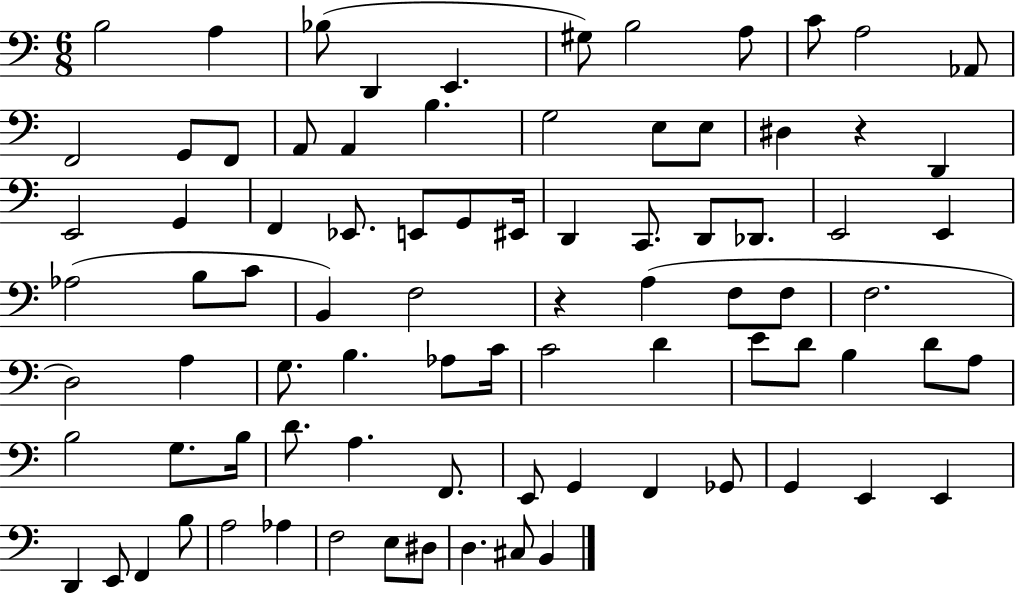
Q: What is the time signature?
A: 6/8